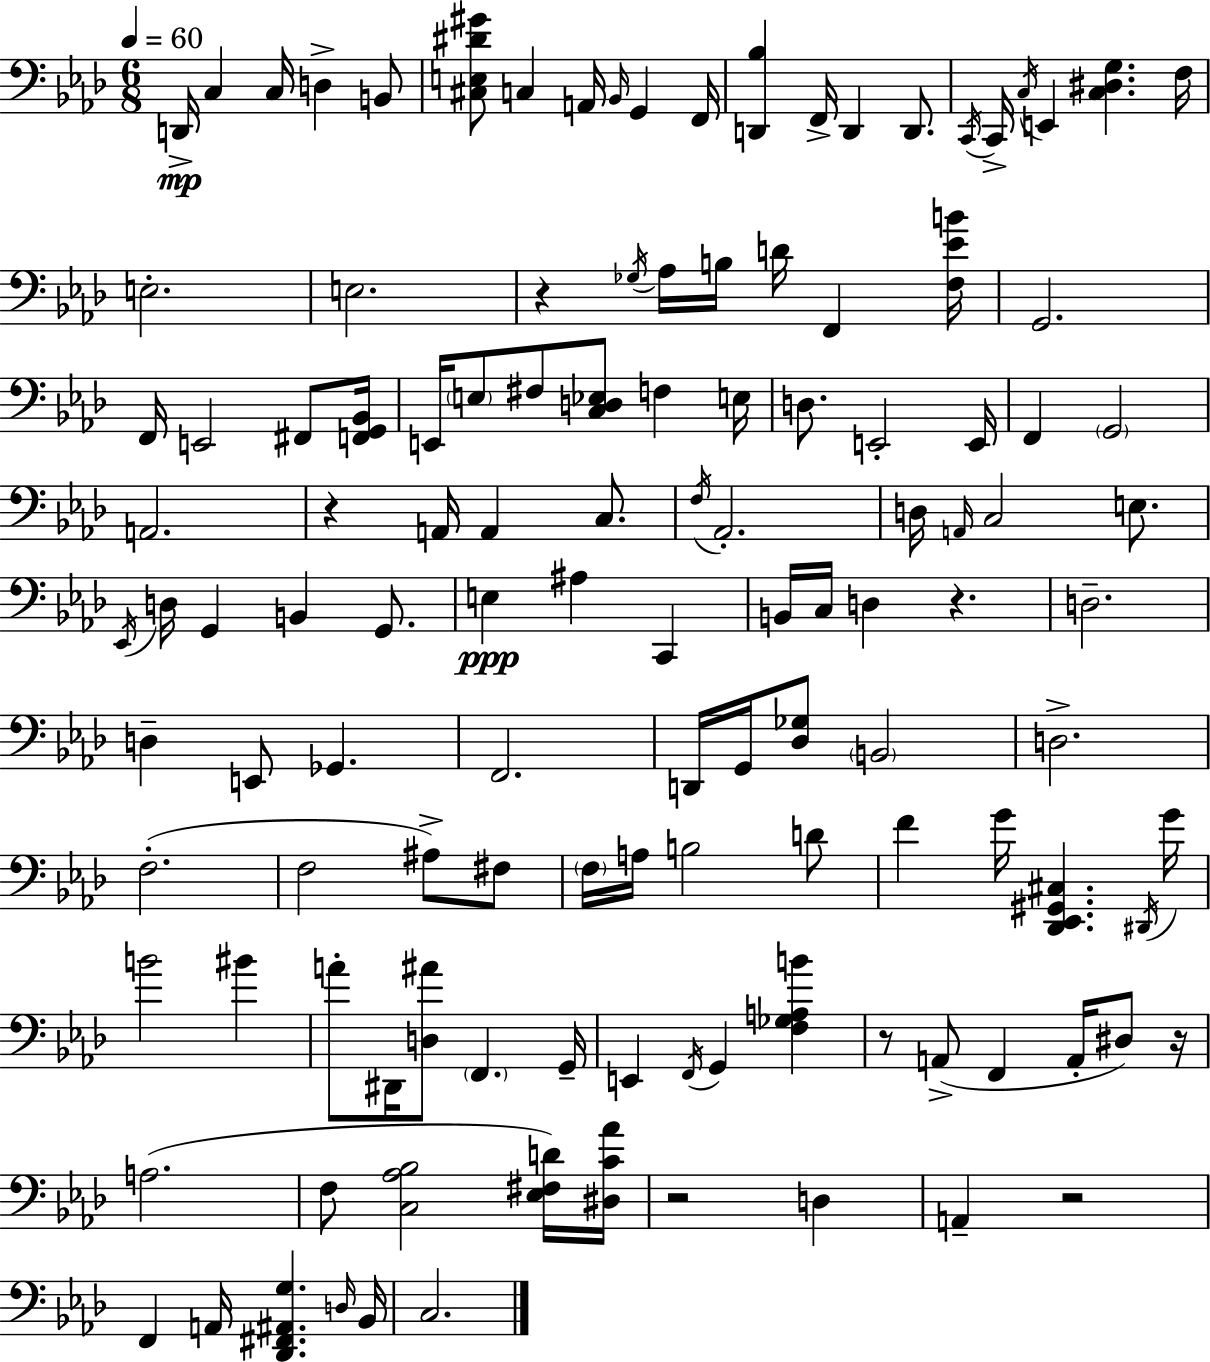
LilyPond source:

{
  \clef bass
  \numericTimeSignature
  \time 6/8
  \key aes \major
  \tempo 4 = 60
  d,16->\mp c4 c16 d4-> b,8 | <cis e dis' gis'>8 c4 a,16 \grace { bes,16 } g,4 f,16 | <d, bes>4 f,16-> d,4 d,8. | \acciaccatura { c,16 } c,16-> \acciaccatura { c16 } e,4 <c dis g>4. f16 | \break e2.-. | e2. | r4 \acciaccatura { ges16 } aes16 b16 d'16 f,4 <f ees' b'>16 | g,2. | \break f,16 e,2 fis,8 <f, g, bes,>16 | e,16 \parenthesize e8 fis8 <c d ees>8 f4 e16 | d8. e,2-. e,16 | f,4 \parenthesize g,2 | \break a,2. | r4 a,16 a,4 c8. | \acciaccatura { f16 } aes,2.-. | d16 \grace { a,16 } c2 e8. | \break \acciaccatura { ees,16 } d16 g,4 b,4 g,8. | e4\ppp ais4 c,4 | b,16 c16 d4 r4. | d2.-- | \break d4-- e,8 ges,4. | f,2. | d,16 g,16 <des ges>8 \parenthesize b,2 | d2.-> | \break f2.-.( | f2 ais8->) fis8 | \parenthesize f16 a16 b2 d'8 | f'4 g'16 <des, ees, gis, cis>4. \acciaccatura { dis,16 } g'16 | \break b'2 bis'4 | a'8-. dis,16 <d ais'>8 \parenthesize f,4. g,16-- | e,4 \acciaccatura { f,16 } g,4 <f ges a b'>4 | r8 a,8->( f,4 a,16-. dis8) r16 | \break a2.( | f8 <c aes bes>2 <ees fis d'>16) <dis c' aes'>16 | r2 d4 | a,4-- r2 | \break f,4 a,16 <des, fis, ais, g>4. \grace { d16 } bes,16 | c2. | \bar "|."
}